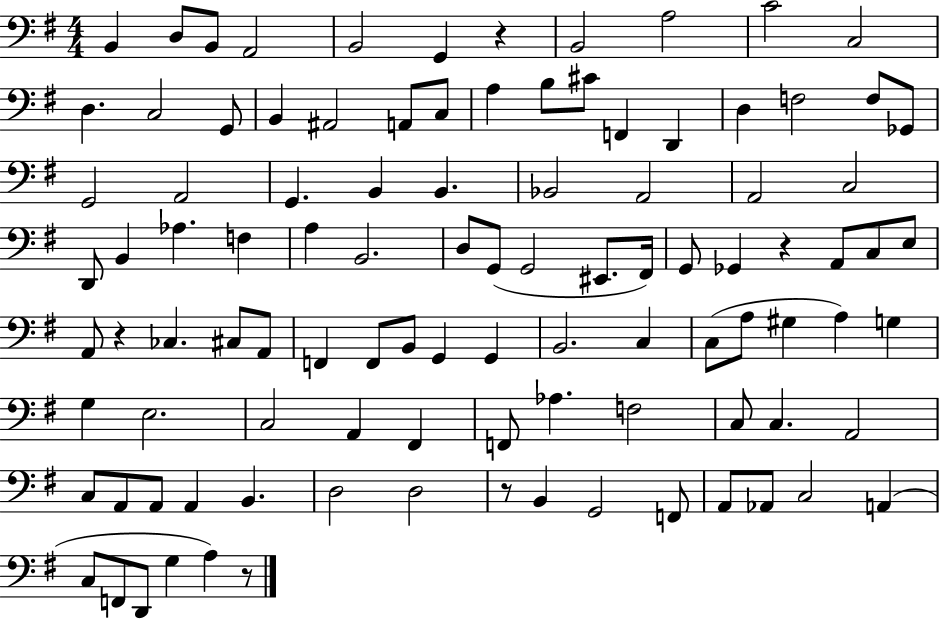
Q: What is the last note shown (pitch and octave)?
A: A3